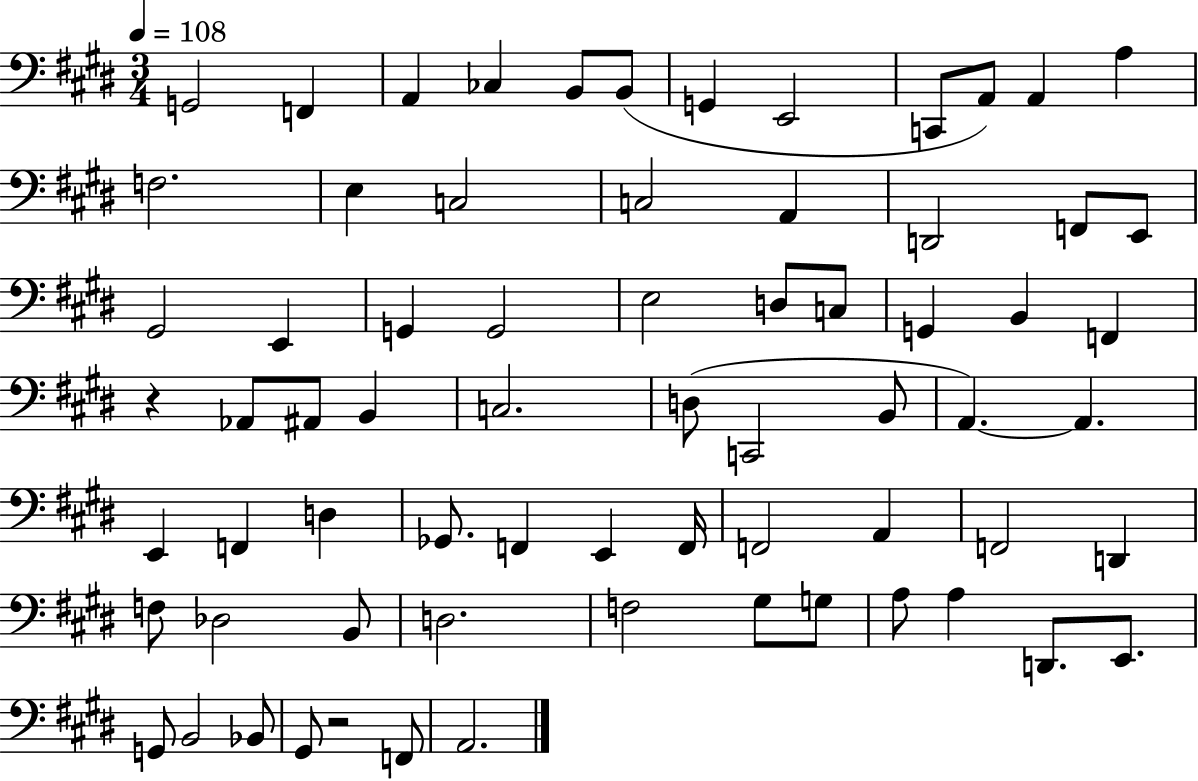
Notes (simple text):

G2/h F2/q A2/q Cb3/q B2/e B2/e G2/q E2/h C2/e A2/e A2/q A3/q F3/h. E3/q C3/h C3/h A2/q D2/h F2/e E2/e G#2/h E2/q G2/q G2/h E3/h D3/e C3/e G2/q B2/q F2/q R/q Ab2/e A#2/e B2/q C3/h. D3/e C2/h B2/e A2/q. A2/q. E2/q F2/q D3/q Gb2/e. F2/q E2/q F2/s F2/h A2/q F2/h D2/q F3/e Db3/h B2/e D3/h. F3/h G#3/e G3/e A3/e A3/q D2/e. E2/e. G2/e B2/h Bb2/e G#2/e R/h F2/e A2/h.